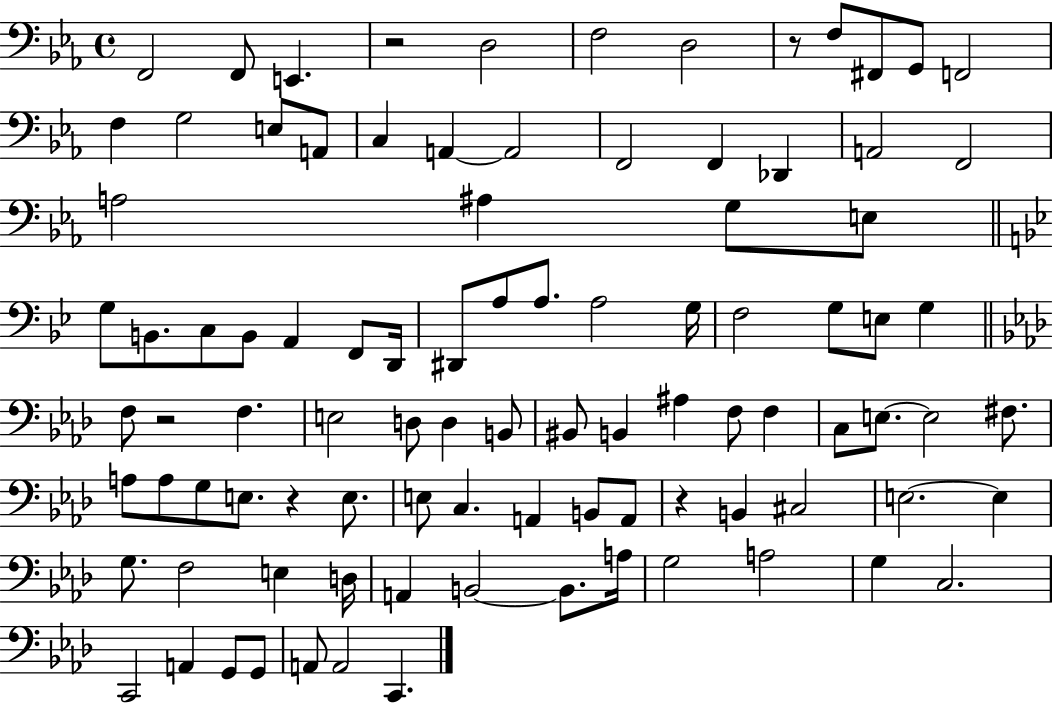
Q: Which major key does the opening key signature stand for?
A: Eb major